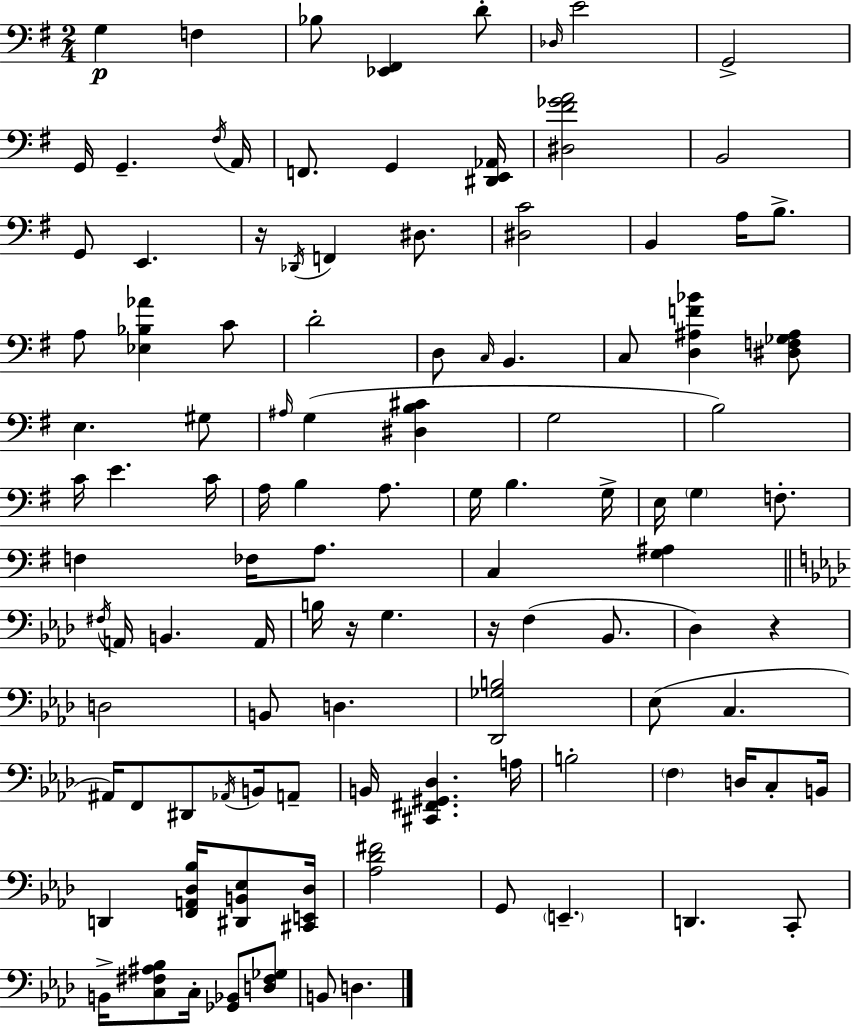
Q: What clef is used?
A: bass